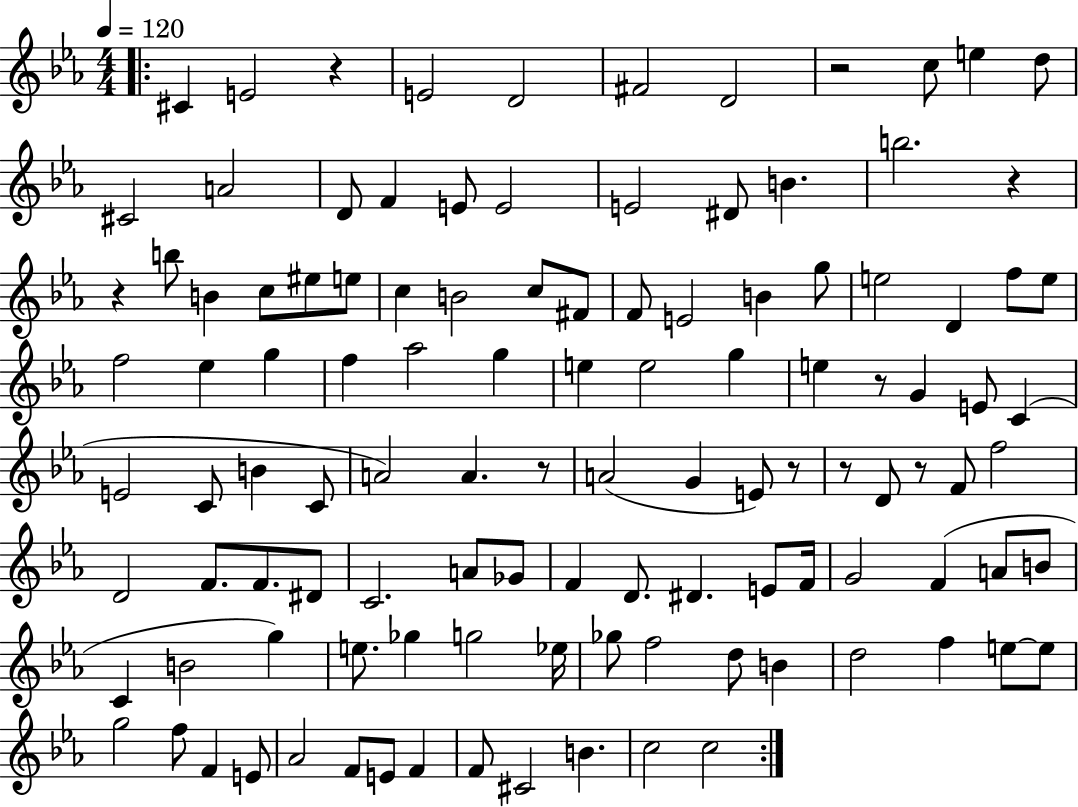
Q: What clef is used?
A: treble